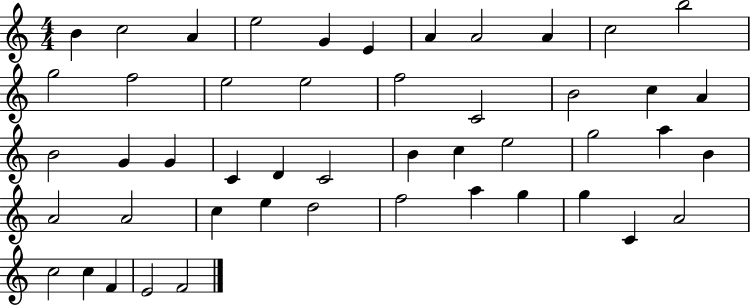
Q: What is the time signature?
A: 4/4